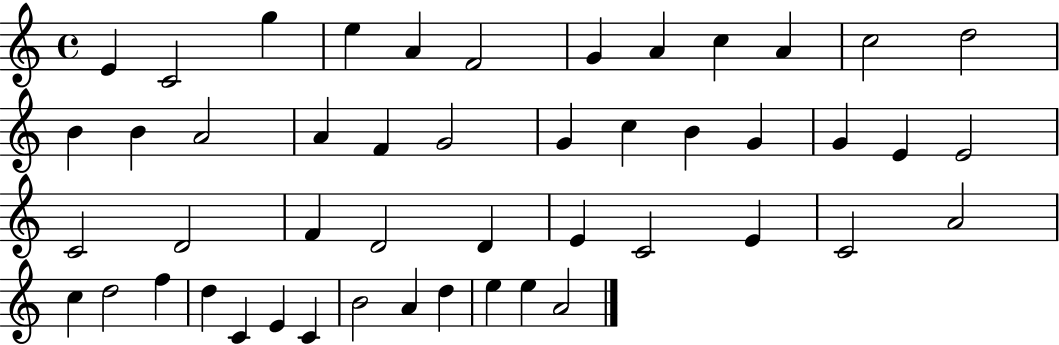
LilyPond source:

{
  \clef treble
  \time 4/4
  \defaultTimeSignature
  \key c \major
  e'4 c'2 g''4 | e''4 a'4 f'2 | g'4 a'4 c''4 a'4 | c''2 d''2 | \break b'4 b'4 a'2 | a'4 f'4 g'2 | g'4 c''4 b'4 g'4 | g'4 e'4 e'2 | \break c'2 d'2 | f'4 d'2 d'4 | e'4 c'2 e'4 | c'2 a'2 | \break c''4 d''2 f''4 | d''4 c'4 e'4 c'4 | b'2 a'4 d''4 | e''4 e''4 a'2 | \break \bar "|."
}